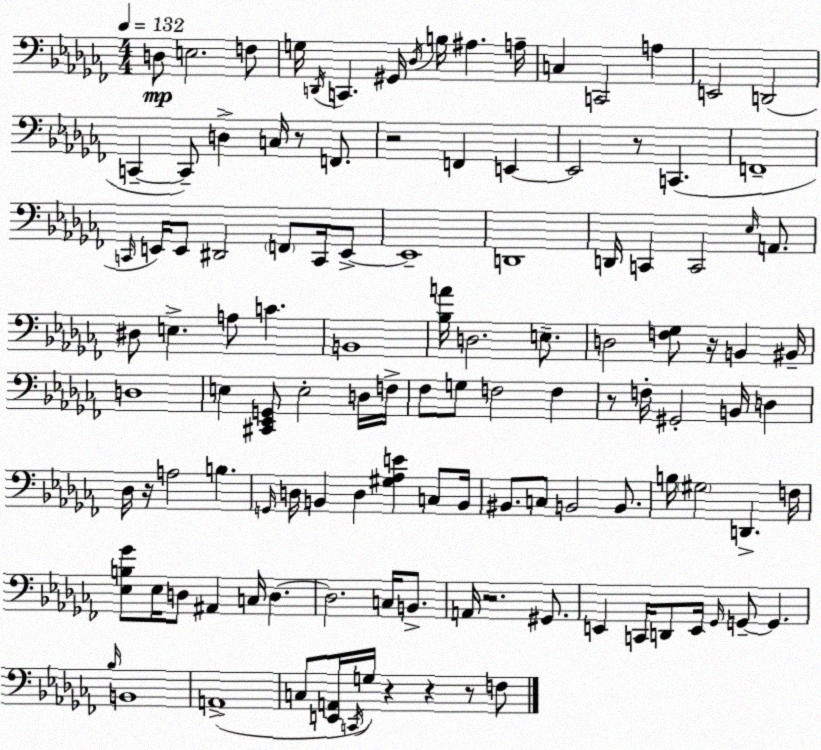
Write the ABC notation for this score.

X:1
T:
M:4/4
L:1/8
Q:1/4=132
K:Abm clef=bass
!mp!=D, =E,6 =F, | =G,/2 {/=D,,/2} =C,,3 ^G,,/2 {/_D,/2} =B,/2 ^A,3 !tenuto!=A,/2 | =C,2 =C,,4 =A,2 | =E,,4 (=D,,4 |
!tenuto!=C,,2- !tenuto!=C,,) !accent!=D,2 =C,/2 z =F,,3/2 | z4 =F,,2 =E,,2- | =E,,4 z (=C,,3 | !tenuto!=F,,8 |
{=C,,/2} =E,,/2) =E,, ^D,,4 =F,, =C,,/2 !accent!=E,,- | !tenuto!=E,,8 | =D,,8 | =D,,/2 =C,,2 =C,,4 {E,/2} =A,,3/2 |
^D, !accent!=E,3 =A, =C3 | =B,,8 | [B,=A]/2 =D,6 !tenuto!=E,3/2 | =D,4 [=F,G,] z/2 =B,,2 !tenuto!^B,,/2 |
=D,8 | =E,2 [^C,,_E,,=G,,] .=E,4 =D,/2 !accent!=F,/2 | F, =G, =F,4 =F,2 | z .=F,/2 .^G,,4 =B,,/2 =D,2 |
D,/2 z/2 =A,4 =B,3 | {=G,,/2} =D,/2 =B,,2 =D,2 [^G,A,=E]2 =C, =B,,/2 | ^B,,3/2 =C, =B,,4 =B,,3/2 | =B,/2 ^G,4 !accent!=D,,3 =F,/2 |
[E,=B,G] E,/2 =D, ^A,,2 =C,/2 =D,3- | =D,6 =C,/2 !accent!=B,,3/2 | =A,,/2 z6 ^G,,3/2 | =E,,2 =C,,/2 =D,, =E,,/2 {G,,/2} !tenuto!=G,,- =G,,3 |
{B,/2} =B,,8 | (!accent!=A,,8 | =C, [=E,,=A,,]/2 {/=C,,/2} =G,/2) z2 z2 z =F, |]